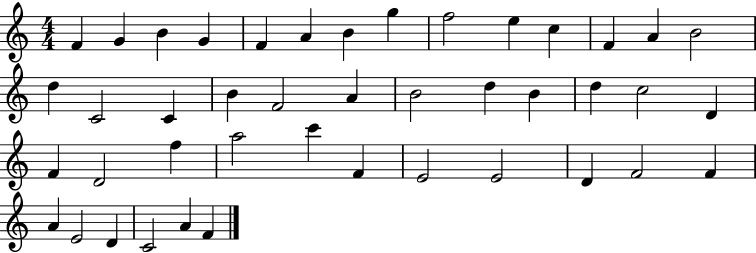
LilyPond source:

{
  \clef treble
  \numericTimeSignature
  \time 4/4
  \key c \major
  f'4 g'4 b'4 g'4 | f'4 a'4 b'4 g''4 | f''2 e''4 c''4 | f'4 a'4 b'2 | \break d''4 c'2 c'4 | b'4 f'2 a'4 | b'2 d''4 b'4 | d''4 c''2 d'4 | \break f'4 d'2 f''4 | a''2 c'''4 f'4 | e'2 e'2 | d'4 f'2 f'4 | \break a'4 e'2 d'4 | c'2 a'4 f'4 | \bar "|."
}